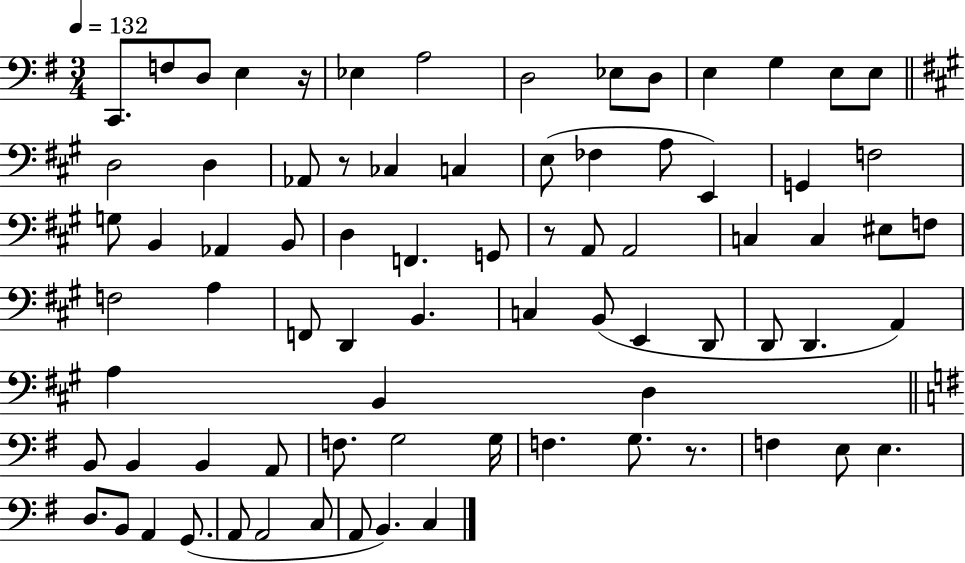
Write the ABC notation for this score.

X:1
T:
M:3/4
L:1/8
Q:1/4=132
K:G clef=bass
C,,3/2 =F, D, E,2 z/2 | _E,2 A,4 | D,4 _E, D, | E,2 G,2 E, E, ||
K:A clef=bass
D,4 D,2 | _A,, z _C,2 =C,2 | (E, _F,2 A, E,,2) | =G,,2 =F,4 |
=G, B,,2 _A,,2 B,, | D,2 =F,,3 =G,, | z A,, A,,4 | =C,2 =C,2 ^E, =F, |
=F,4 A,2 | =F,, D,,2 B,,3 | =C,2 (B,, E,,2 D,, | D,, D,,3 A,,2) |
A,2 B,,2 D,2 ||
K:Em clef=bass
B,, B,,2 B,,2 A,, | =F,3/2 G,4 G,/2 | =F,3 G,3/2 z3/2 | =F,2 E, E,3 |
D,3/2 B,, A,,2 (G,,3/2 | A,, A,,4 C, | A,, B,,3) C,2 |]